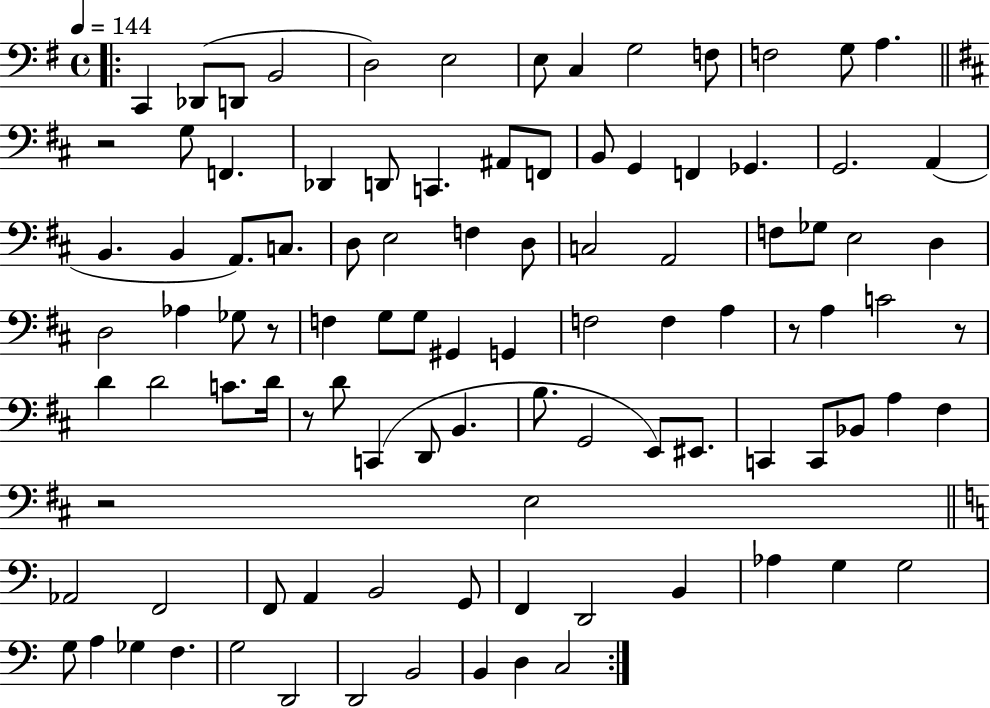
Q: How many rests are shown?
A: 6